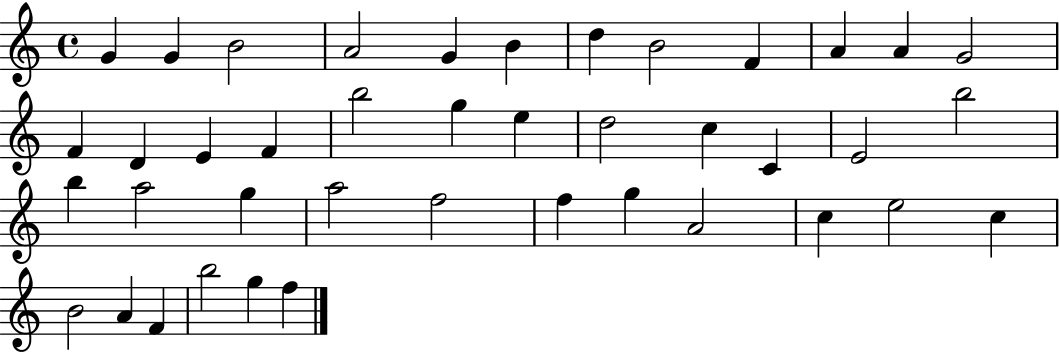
G4/q G4/q B4/h A4/h G4/q B4/q D5/q B4/h F4/q A4/q A4/q G4/h F4/q D4/q E4/q F4/q B5/h G5/q E5/q D5/h C5/q C4/q E4/h B5/h B5/q A5/h G5/q A5/h F5/h F5/q G5/q A4/h C5/q E5/h C5/q B4/h A4/q F4/q B5/h G5/q F5/q